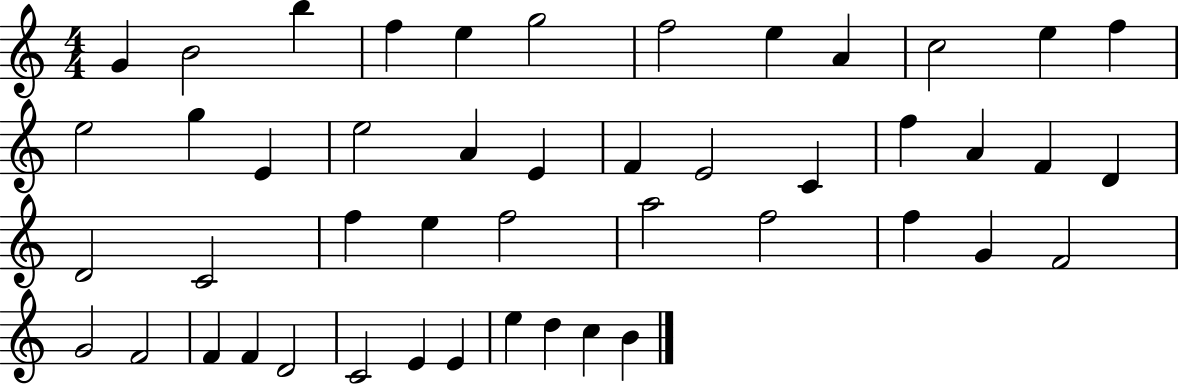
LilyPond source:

{
  \clef treble
  \numericTimeSignature
  \time 4/4
  \key c \major
  g'4 b'2 b''4 | f''4 e''4 g''2 | f''2 e''4 a'4 | c''2 e''4 f''4 | \break e''2 g''4 e'4 | e''2 a'4 e'4 | f'4 e'2 c'4 | f''4 a'4 f'4 d'4 | \break d'2 c'2 | f''4 e''4 f''2 | a''2 f''2 | f''4 g'4 f'2 | \break g'2 f'2 | f'4 f'4 d'2 | c'2 e'4 e'4 | e''4 d''4 c''4 b'4 | \break \bar "|."
}